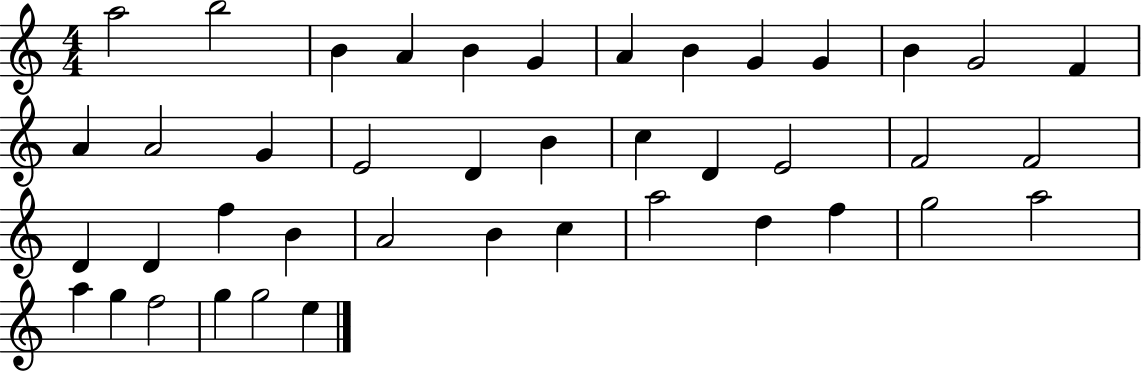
A5/h B5/h B4/q A4/q B4/q G4/q A4/q B4/q G4/q G4/q B4/q G4/h F4/q A4/q A4/h G4/q E4/h D4/q B4/q C5/q D4/q E4/h F4/h F4/h D4/q D4/q F5/q B4/q A4/h B4/q C5/q A5/h D5/q F5/q G5/h A5/h A5/q G5/q F5/h G5/q G5/h E5/q